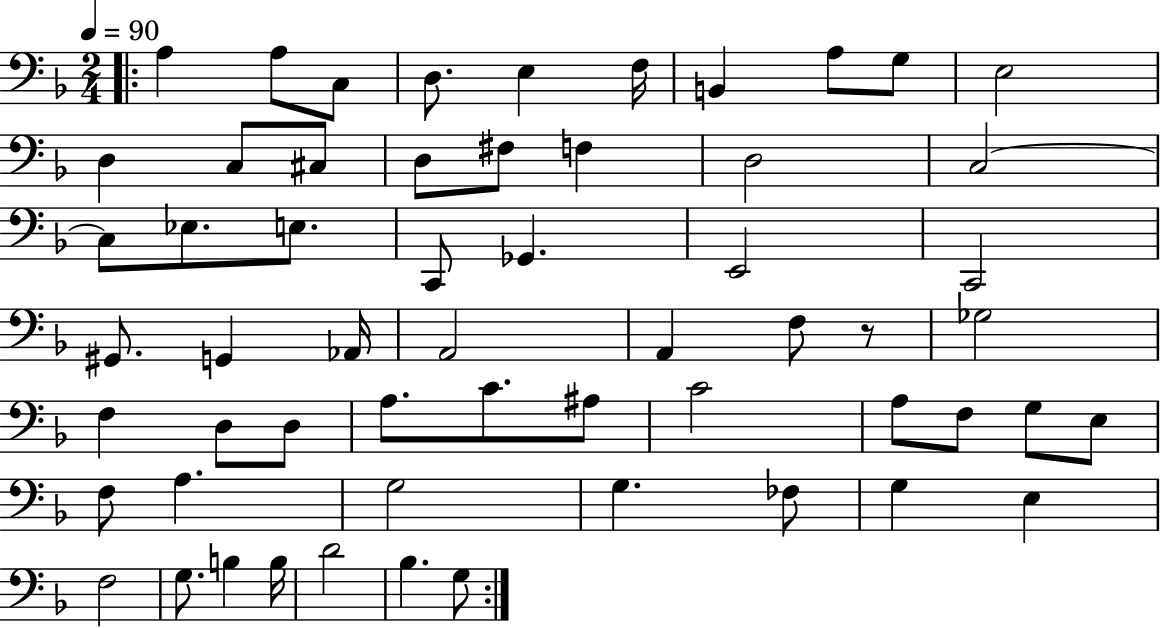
A3/q A3/e C3/e D3/e. E3/q F3/s B2/q A3/e G3/e E3/h D3/q C3/e C#3/e D3/e F#3/e F3/q D3/h C3/h C3/e Eb3/e. E3/e. C2/e Gb2/q. E2/h C2/h G#2/e. G2/q Ab2/s A2/h A2/q F3/e R/e Gb3/h F3/q D3/e D3/e A3/e. C4/e. A#3/e C4/h A3/e F3/e G3/e E3/e F3/e A3/q. G3/h G3/q. Fb3/e G3/q E3/q F3/h G3/e. B3/q B3/s D4/h Bb3/q. G3/e